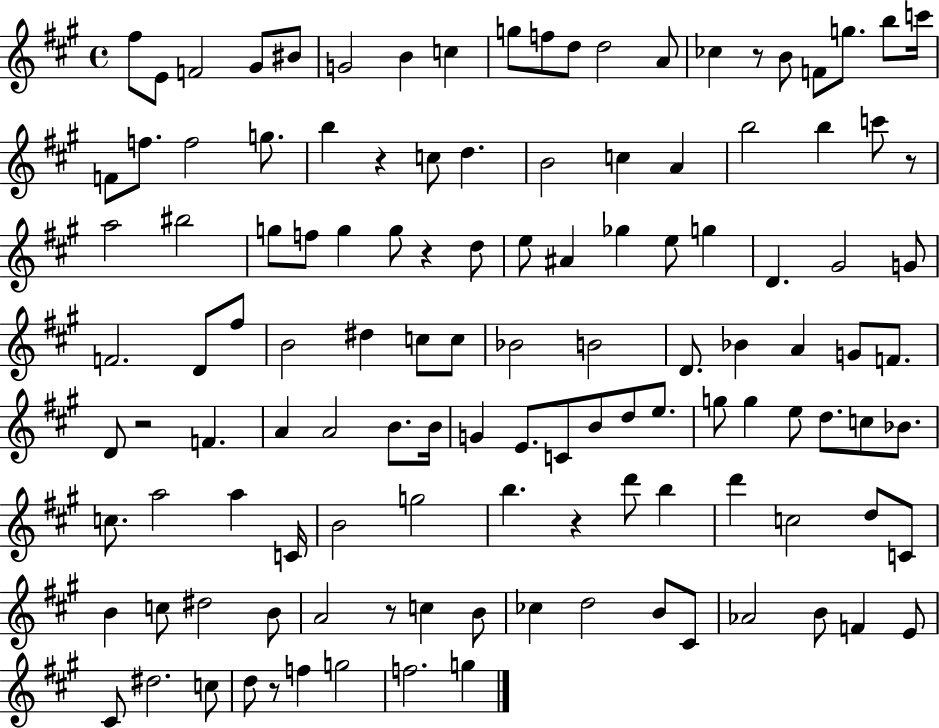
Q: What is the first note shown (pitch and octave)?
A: F#5